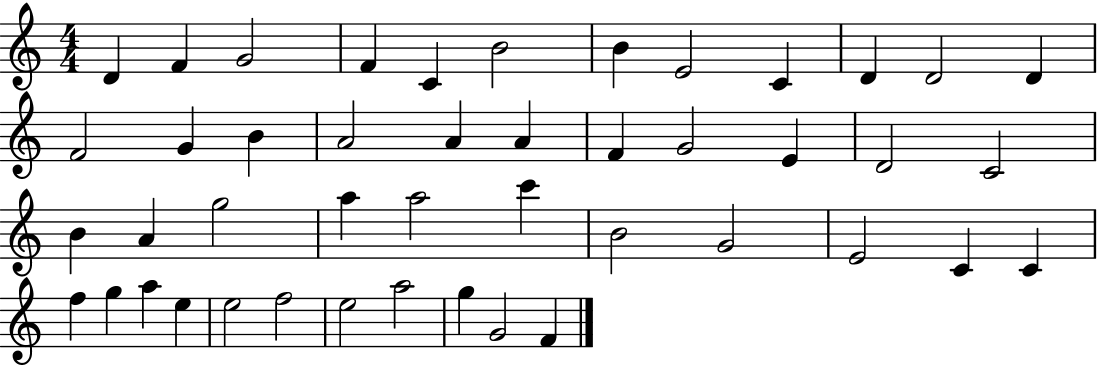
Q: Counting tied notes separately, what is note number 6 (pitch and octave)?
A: B4